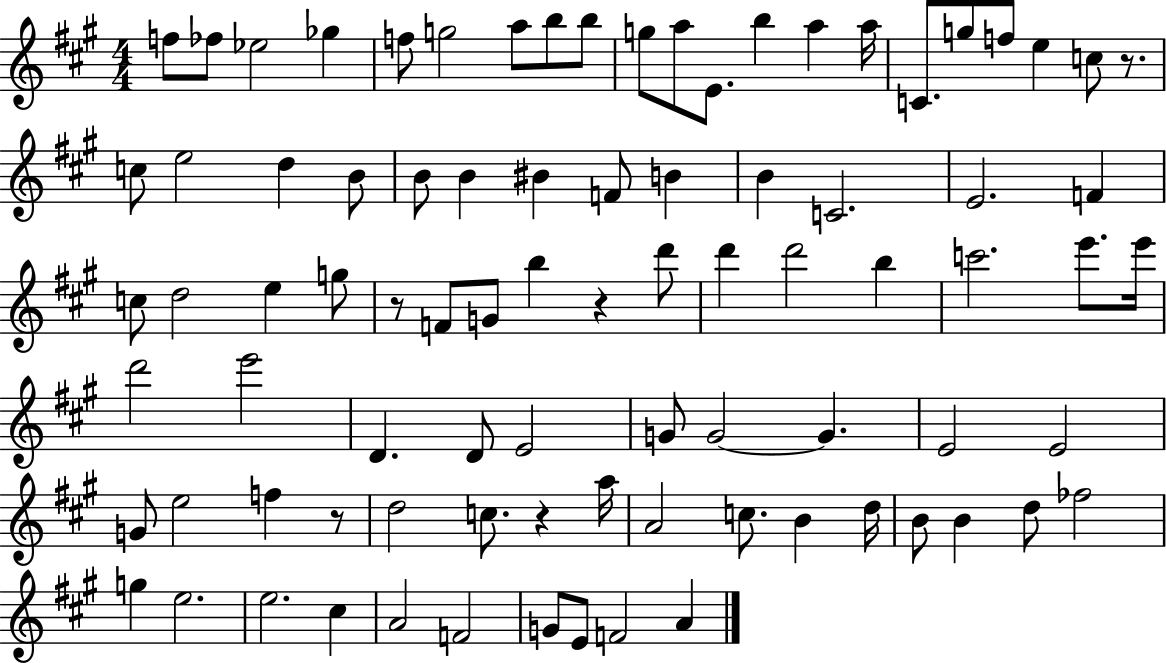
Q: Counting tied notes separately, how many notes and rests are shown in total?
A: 86